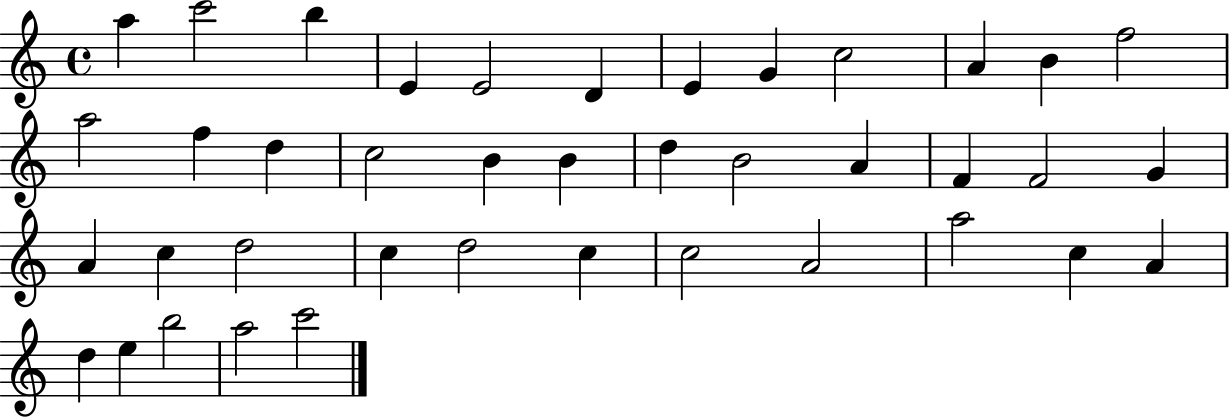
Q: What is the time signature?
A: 4/4